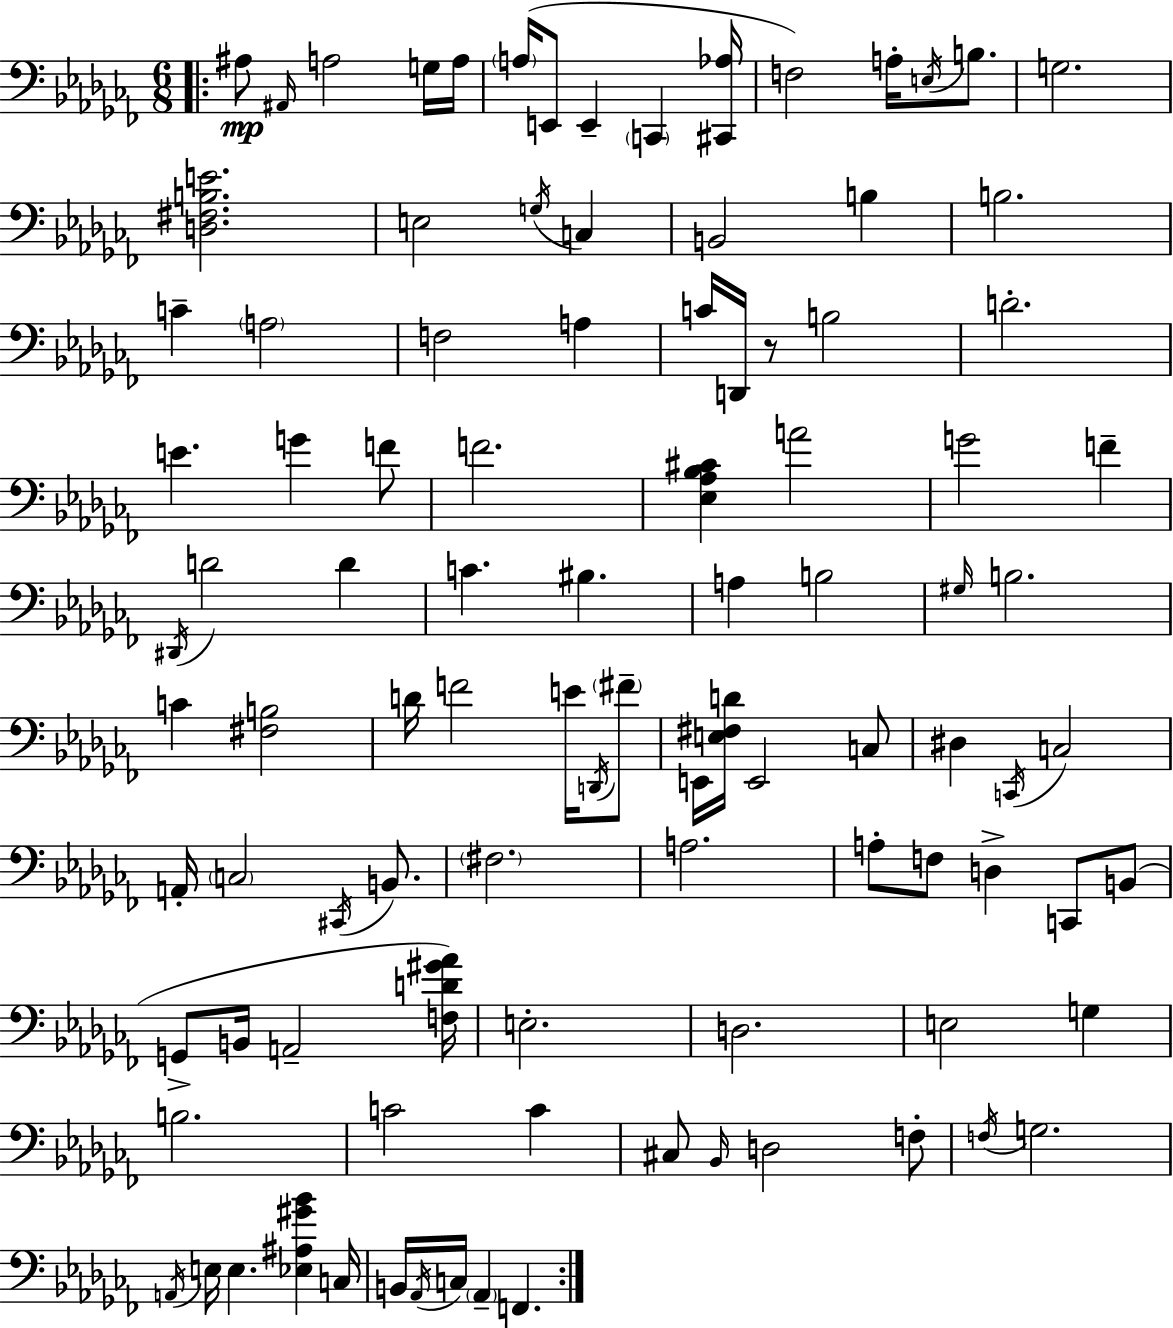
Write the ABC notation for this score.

X:1
T:
M:6/8
L:1/8
K:Abm clef=bass
|: !mp!^A, {^A,,/2} =A,4 =G,/2 =A,/2 | (=A,/2 =E,, !tenuto!=E,,2 =C,,2 [^C,,_A,]/2 | =F,4) .=A,/2 {/=E,/2} =B,3/2 | =G,6 |
[=D,^F,=B,=E]6 | =E,4 {/=G,/2} =C,2 | =B,,4 =B,2 | =B,6 |
!tenuto!=C2 =A,4 | =F,4 =A,2 | =C/2 =D,,/2 z =B,4 | .=D6 |
=E3 =G2 =F | =F6 | [E,A,B,^C]2 =A4 | =G4 !tenuto!=F2 |
{/^D,,/2} =D4 =D2 | =C3 ^B,3 | =A,2 =B,4 | {^G,/2} =B,6 |
=C2 [^F,=B,]4 | =D/2 =F4 =E/2 {/=D,,/2} !tenuto!^F | =E,,/2 [=E,^F,=D]/2 =E,,4 =C, | ^D,2 {/=C,,/2} =C,4 |
.=A,,/2 =C,4 {/^C,,/2} =B,,3/2 | ^F,6 | =A,6 | .=A, =F, !accent!=D,2 =C,, (=B,, |
!accent!=G,, =B,,/2 !tenuto!=A,,4 [=F,=D^G_A]/2) | .=E,6 | =D,6 | =E,4 =G,2 |
=B,6 | =C4 =C2 | ^C, {B,,/2} =D,4 .=F, | {/=F,/2} =G,6 |
{/=A,,/2} =E,/2 =E,3 [_E,^A,^GB]2 =C,/2 | =B,,/2 {/A,,/2} =C,/2 !tenuto!A,,2 =F,,3 :|